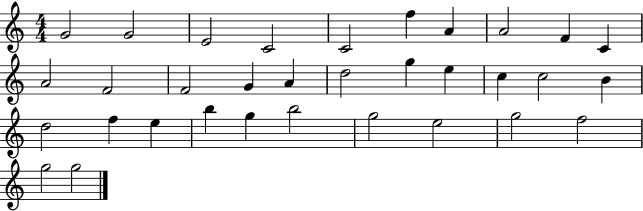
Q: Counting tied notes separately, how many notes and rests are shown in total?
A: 33